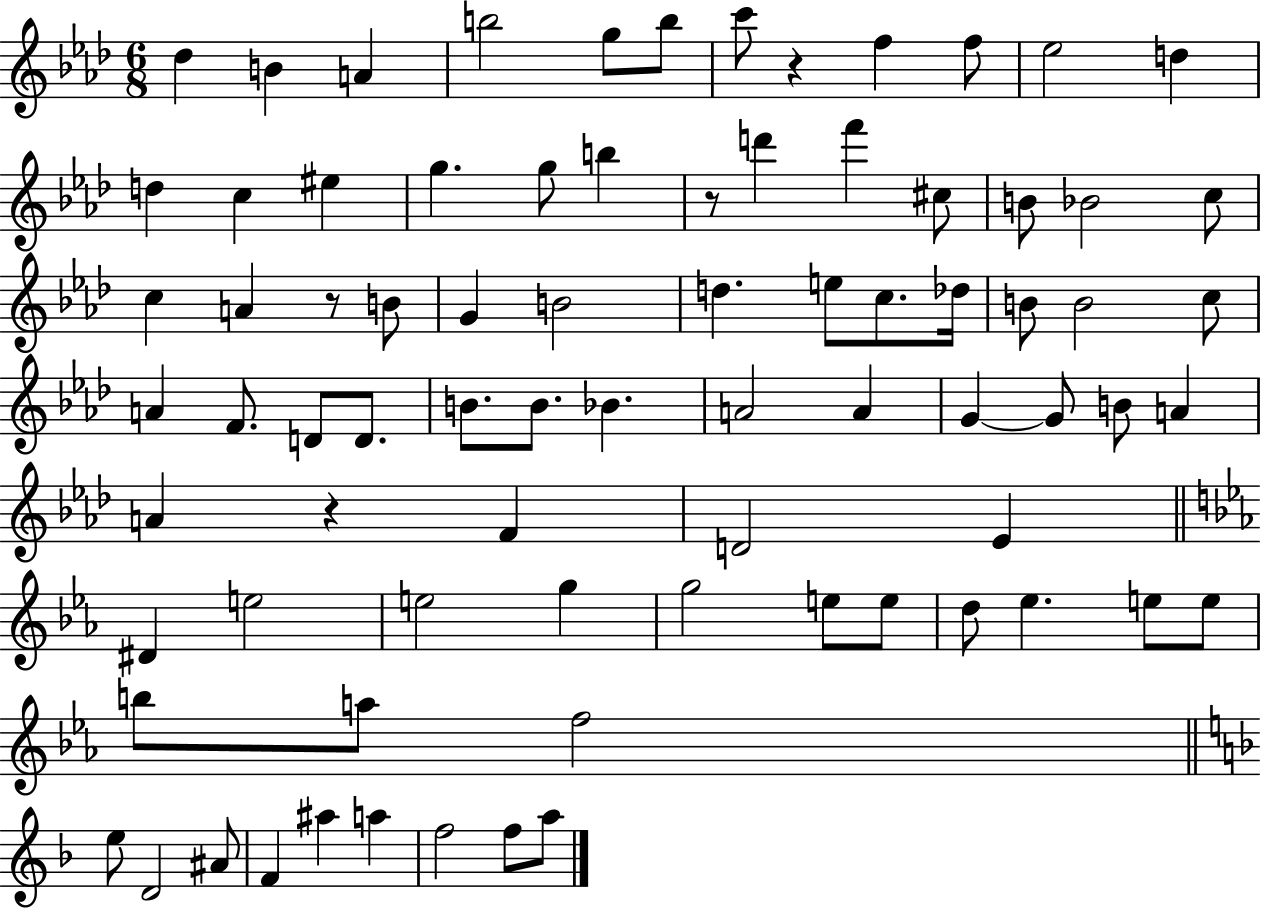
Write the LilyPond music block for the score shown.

{
  \clef treble
  \numericTimeSignature
  \time 6/8
  \key aes \major
  des''4 b'4 a'4 | b''2 g''8 b''8 | c'''8 r4 f''4 f''8 | ees''2 d''4 | \break d''4 c''4 eis''4 | g''4. g''8 b''4 | r8 d'''4 f'''4 cis''8 | b'8 bes'2 c''8 | \break c''4 a'4 r8 b'8 | g'4 b'2 | d''4. e''8 c''8. des''16 | b'8 b'2 c''8 | \break a'4 f'8. d'8 d'8. | b'8. b'8. bes'4. | a'2 a'4 | g'4~ g'8 b'8 a'4 | \break a'4 r4 f'4 | d'2 ees'4 | \bar "||" \break \key ees \major dis'4 e''2 | e''2 g''4 | g''2 e''8 e''8 | d''8 ees''4. e''8 e''8 | \break b''8 a''8 f''2 | \bar "||" \break \key d \minor e''8 d'2 ais'8 | f'4 ais''4 a''4 | f''2 f''8 a''8 | \bar "|."
}